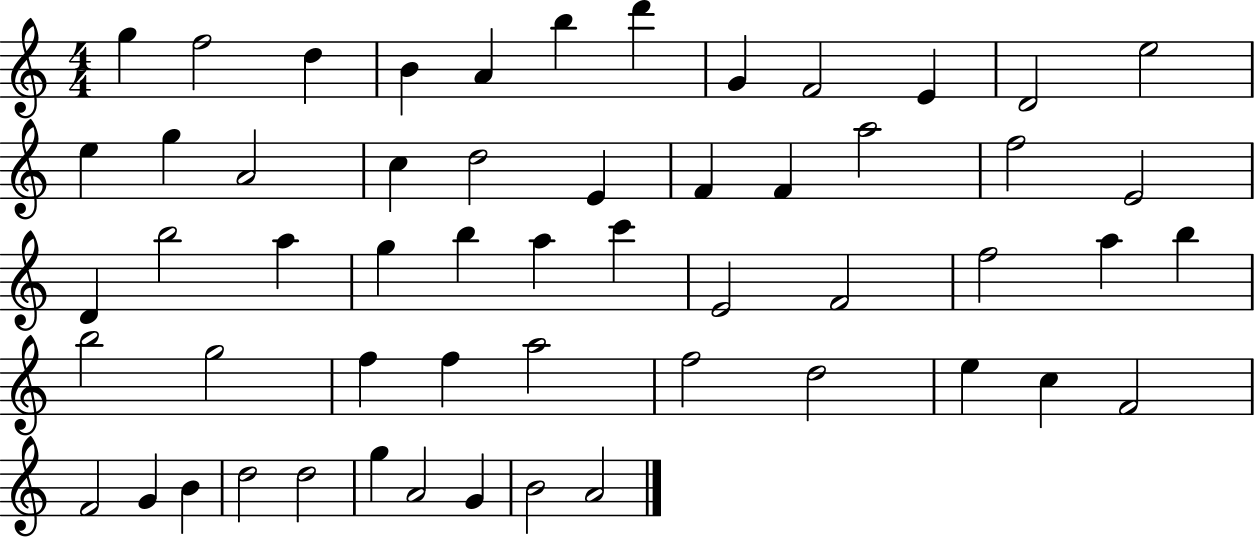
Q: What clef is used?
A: treble